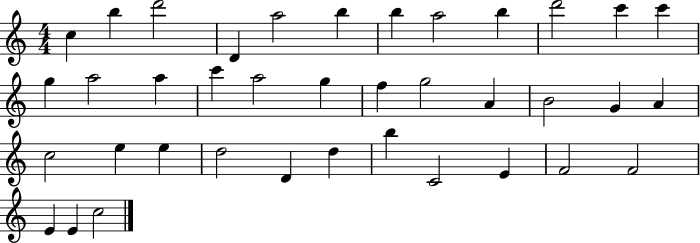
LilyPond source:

{
  \clef treble
  \numericTimeSignature
  \time 4/4
  \key c \major
  c''4 b''4 d'''2 | d'4 a''2 b''4 | b''4 a''2 b''4 | d'''2 c'''4 c'''4 | \break g''4 a''2 a''4 | c'''4 a''2 g''4 | f''4 g''2 a'4 | b'2 g'4 a'4 | \break c''2 e''4 e''4 | d''2 d'4 d''4 | b''4 c'2 e'4 | f'2 f'2 | \break e'4 e'4 c''2 | \bar "|."
}